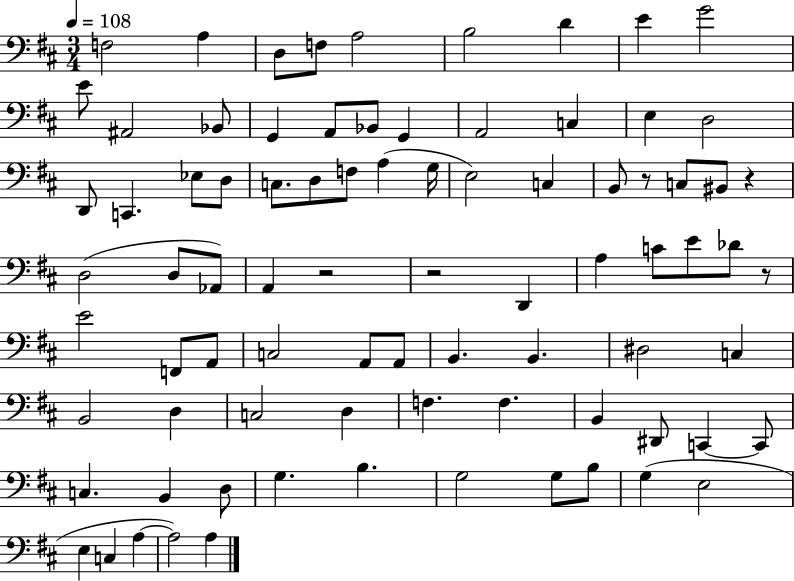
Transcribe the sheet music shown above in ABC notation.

X:1
T:
M:3/4
L:1/8
Q:1/4=108
K:D clef=bass
=F,4 A,2 | D, =F, A,4 | B,4 D2 | E2 G4 |
E ^A,,4 _B,, | G,,2 A,, _B,, G,,2 | A,,4 =C,2 | E,2 D,4 |
D,, =C,,3 _E, D, | =C,3/2 D, =F, (A,2 G,/2 | E,4) =C,2 | B,, z =C, ^B,, z2 |
(D,4 D, _A,,) | A,,2 z4 | z4 D,,2 | A,2 =C E _D z |
E4 =F,, A,, | =C,4 A,, A,, | B,,3 B,,3 | ^D,4 =C,2 |
B,,4 D,2 | =C,4 D,2 | =F,3 =F,3 | B,,2 ^D,, =C,,2- =C,, |
=C,3 B,,2 D, | G,3 B,3 | G,4 G, B, | (G,2 E,4 |
E,2 =C,2 A,2- | A,4) A,2 |]